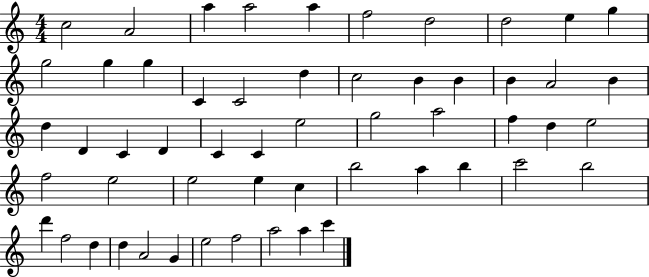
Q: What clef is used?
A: treble